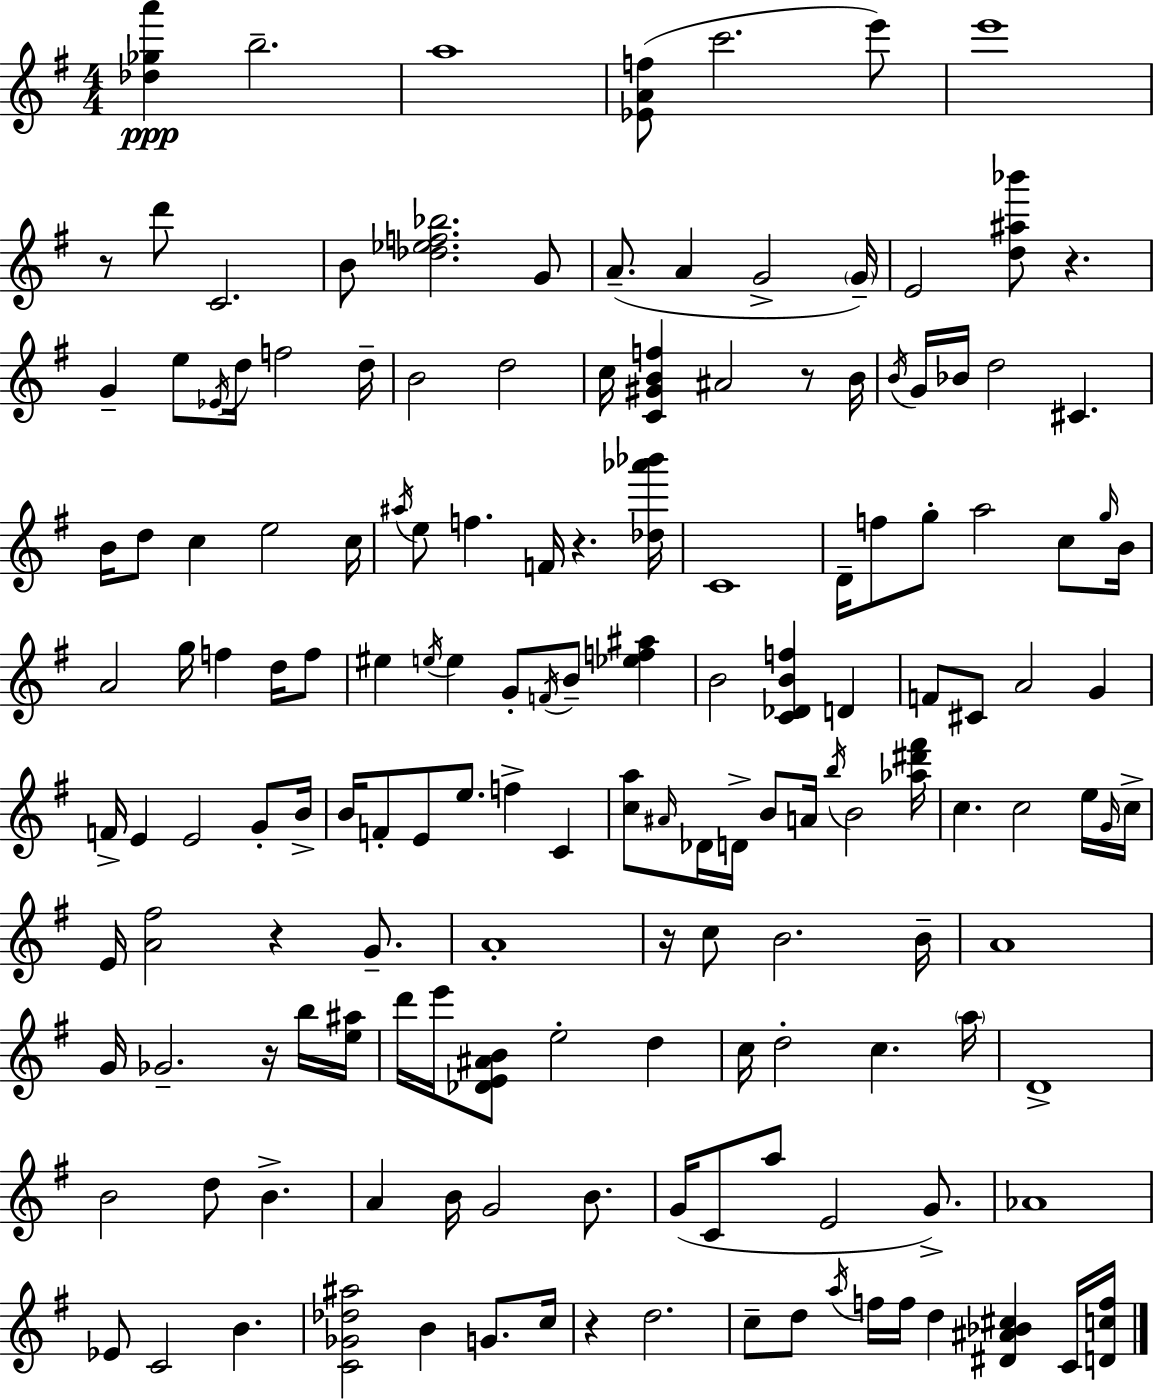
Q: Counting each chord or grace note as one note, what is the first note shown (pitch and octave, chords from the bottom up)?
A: [Db5,Gb5,A6]